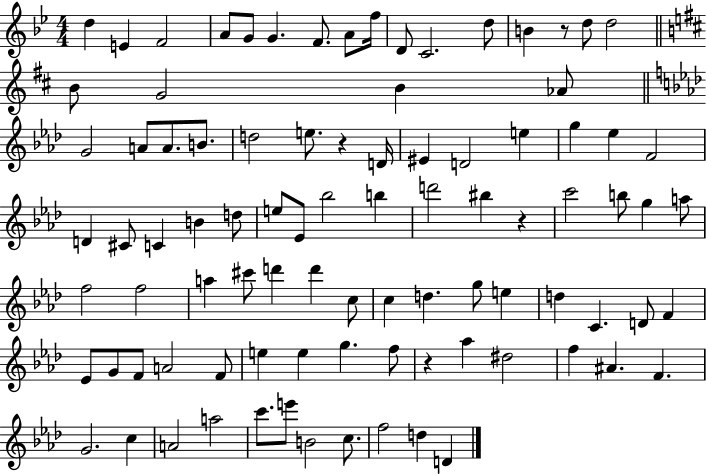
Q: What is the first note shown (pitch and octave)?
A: D5